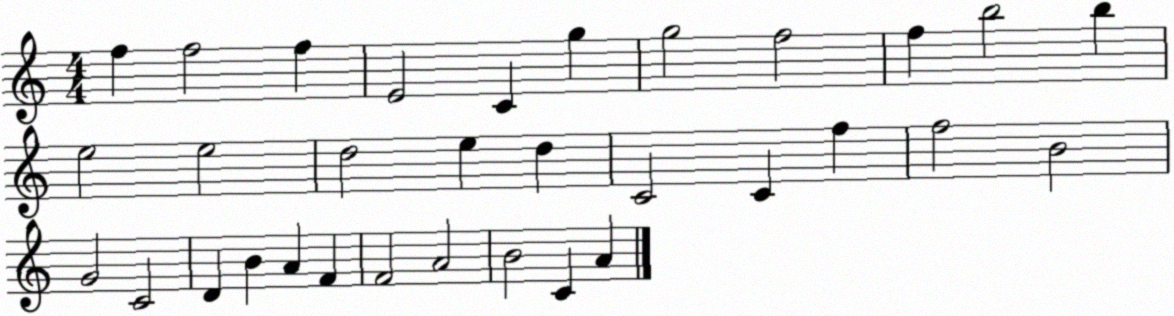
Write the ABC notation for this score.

X:1
T:
M:4/4
L:1/8
K:C
f2 f4 f2 | E4 C2 g2 | g4 f4 | f2 b4 b2 |
e4 e4 | d4 e2 d2 | C4 C2 f2 | f4 B4 |
G4 C4 | D2 B2 A2 F2 | F4 A4 | B4 C2 A2 |]